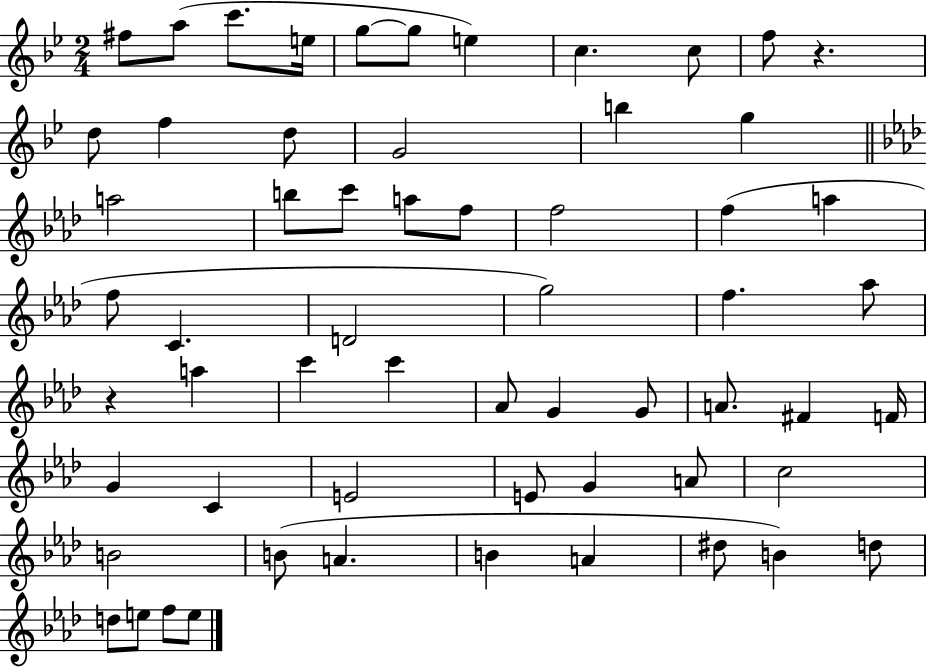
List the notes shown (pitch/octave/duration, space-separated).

F#5/e A5/e C6/e. E5/s G5/e G5/e E5/q C5/q. C5/e F5/e R/q. D5/e F5/q D5/e G4/h B5/q G5/q A5/h B5/e C6/e A5/e F5/e F5/h F5/q A5/q F5/e C4/q. D4/h G5/h F5/q. Ab5/e R/q A5/q C6/q C6/q Ab4/e G4/q G4/e A4/e. F#4/q F4/s G4/q C4/q E4/h E4/e G4/q A4/e C5/h B4/h B4/e A4/q. B4/q A4/q D#5/e B4/q D5/e D5/e E5/e F5/e E5/e